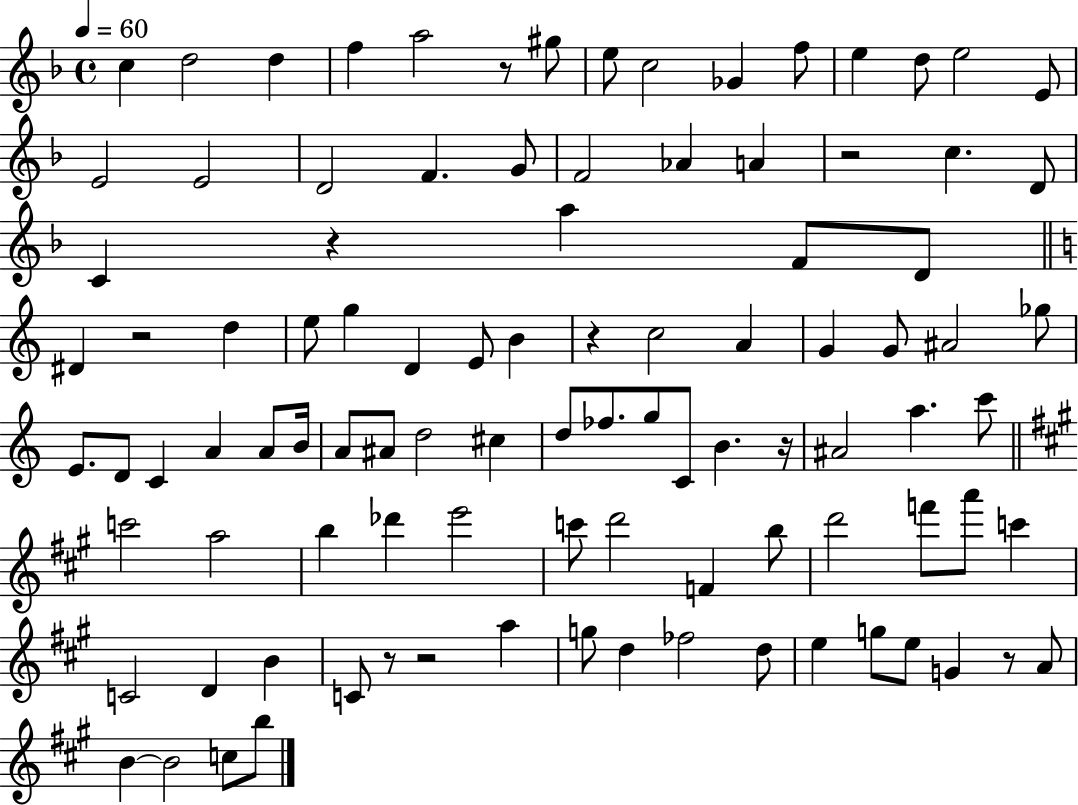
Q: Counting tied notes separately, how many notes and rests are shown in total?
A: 99